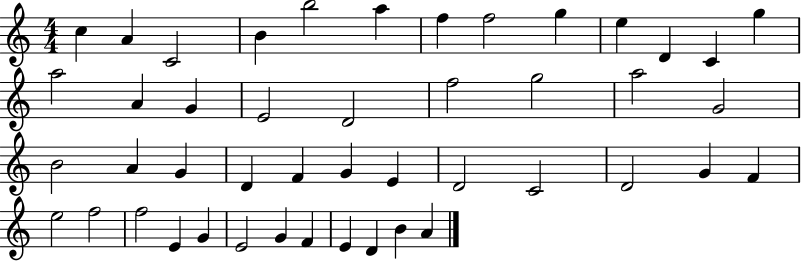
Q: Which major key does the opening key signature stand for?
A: C major